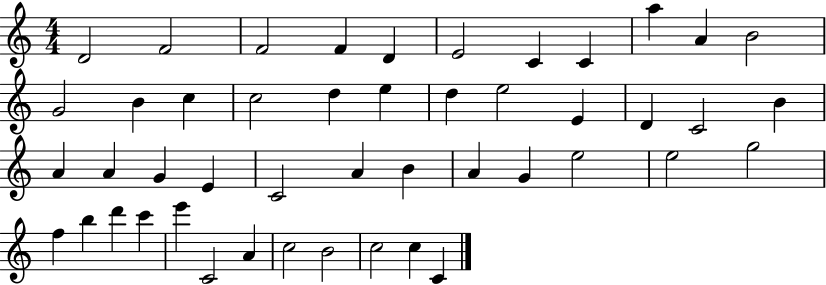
X:1
T:
M:4/4
L:1/8
K:C
D4 F4 | F4 F2 D2 | E4 C2 C2 | a2 A2 B4 |
G4 B2 c2 | c4 d2 e2 | d2 e4 E2 | D2 C4 B2 |
A2 A2 G2 E2 | C4 A2 B2 | A2 G2 e4 | e4 g4 |
f2 b2 d'2 c'2 | e'2 C4 A2 | c4 B4 | c4 c2 C2 |]